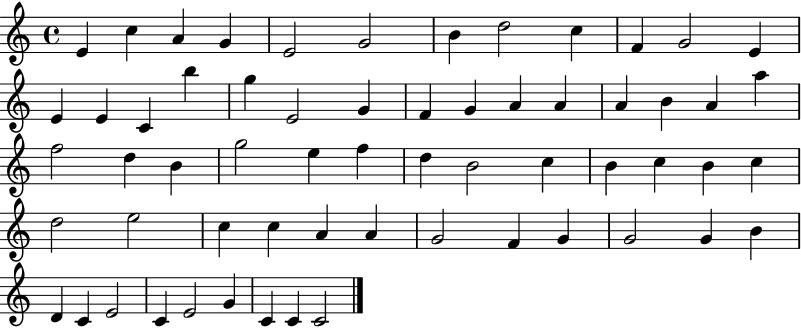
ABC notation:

X:1
T:
M:C
L:1/8
K:C
E2 c2 A2 G2 | E4 G4 | B2 d4 c2 | F2 G4 E2 |
E2 E2 C2 b2 | g2 E4 G2 | F2 G2 A2 A2 | A2 B2 A2 a2 |
f4 d2 B2 | g4 e2 f2 | d2 B4 c2 | B2 c2 B2 c2 |
d4 e4 | c2 c2 A2 A2 | G4 F2 G2 | G4 G2 B2 |
D2 C2 E4 | C2 E4 G2 | C2 C2 C4 |]